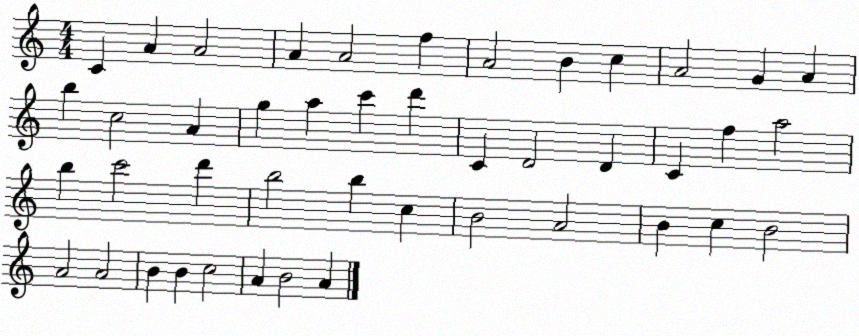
X:1
T:
M:4/4
L:1/8
K:C
C2 A2 A4 | A2 A4 f2 | A4 B2 c2 | A4 G2 A2 |
b2 c4 A2 | g2 a2 c'2 d'2 | C2 D4 D2 | C2 f2 a4 |
b2 c'4 d'2 | b4 b2 c2 | B4 A4 | B2 c2 B4 |
A4 A4 | B2 B2 c4 | A2 B4 A2 |]